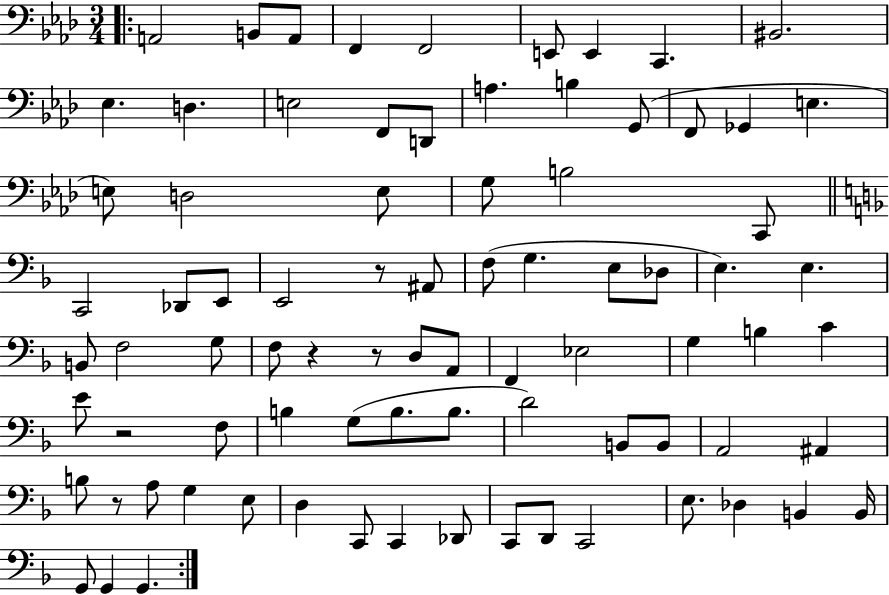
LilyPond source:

{
  \clef bass
  \numericTimeSignature
  \time 3/4
  \key aes \major
  \repeat volta 2 { \bar ".|:" a,2 b,8 a,8 | f,4 f,2 | e,8 e,4 c,4. | bis,2. | \break ees4. d4. | e2 f,8 d,8 | a4. b4 g,8( | f,8 ges,4 e4. | \break e8) d2 e8 | g8 b2 c,8 | \bar "||" \break \key d \minor c,2 des,8 e,8 | e,2 r8 ais,8 | f8( g4. e8 des8 | e4.) e4. | \break b,8 f2 g8 | f8 r4 r8 d8 a,8 | f,4 ees2 | g4 b4 c'4 | \break e'8 r2 f8 | b4 g8( b8. b8. | d'2) b,8 b,8 | a,2 ais,4 | \break b8 r8 a8 g4 e8 | d4 c,8 c,4 des,8 | c,8 d,8 c,2 | e8. des4 b,4 b,16 | \break g,8 g,4 g,4. | }
}